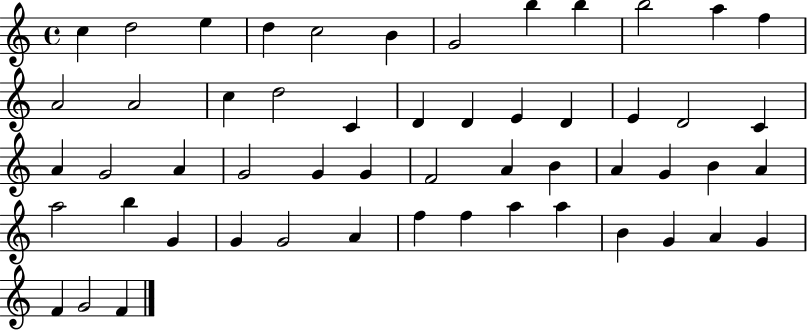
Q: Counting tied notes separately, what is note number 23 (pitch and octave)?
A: D4